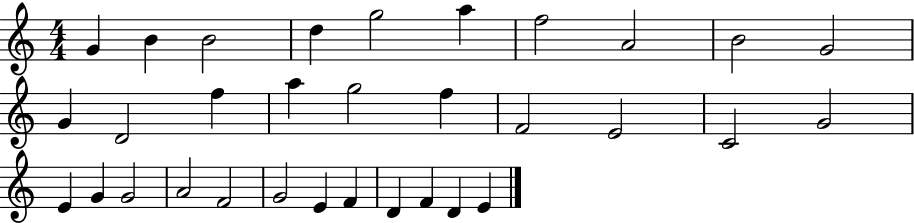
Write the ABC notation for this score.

X:1
T:
M:4/4
L:1/8
K:C
G2 B2 B4 | d2 g4 a2 | f4 A4 | B4 G4 |
G2 D4 f2 | a2 g4 f2 | F4 E4 | C4 G4 |
E2 G2 G4 | A4 F4 | G4 E2 F2 | D2 F2 D2 E2 |]